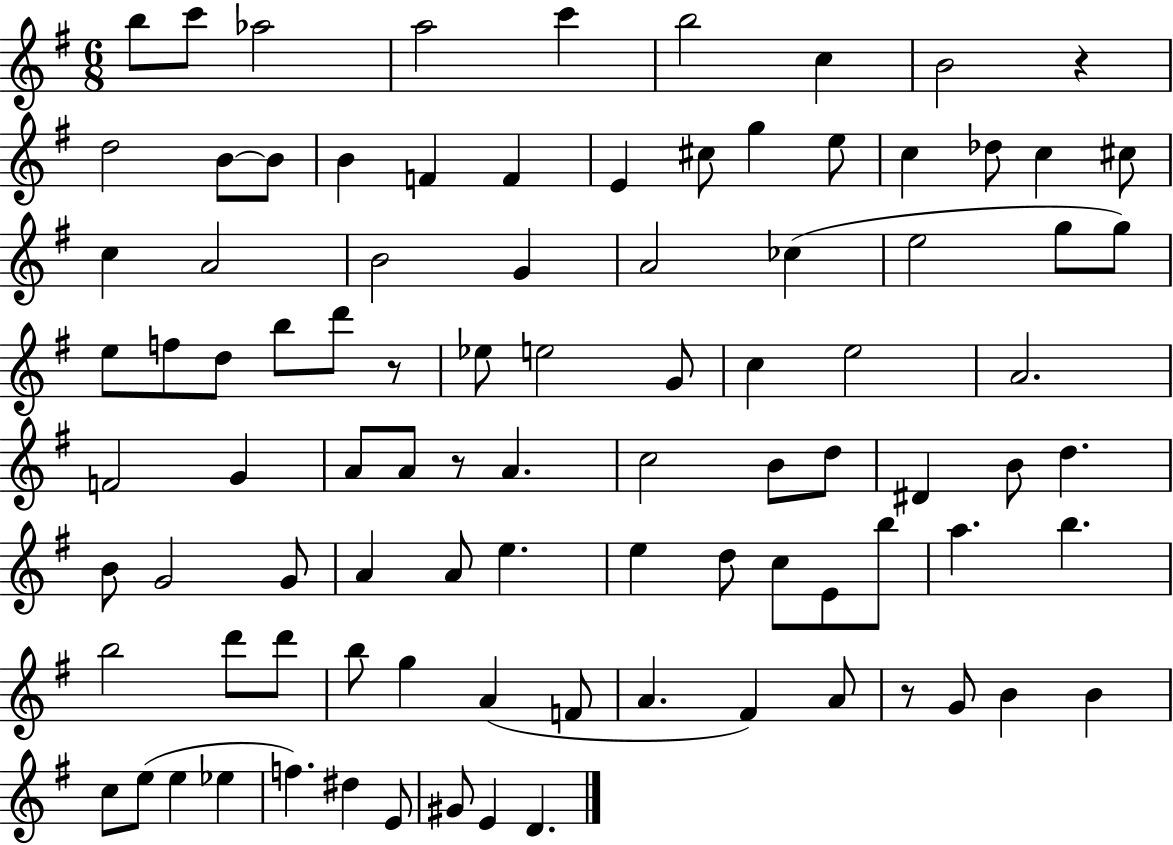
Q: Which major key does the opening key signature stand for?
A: G major